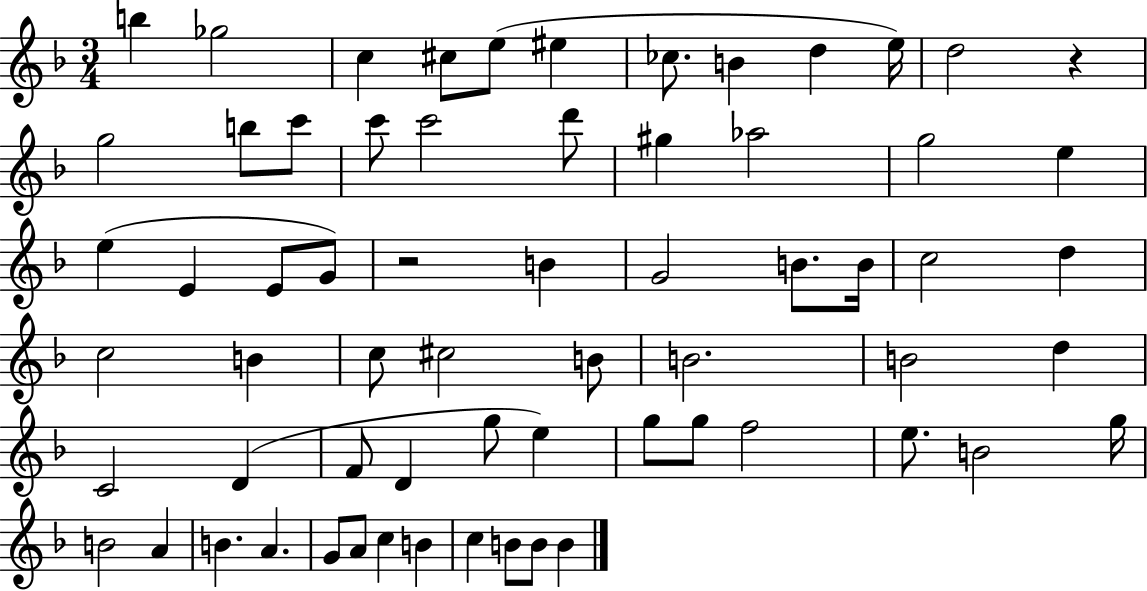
X:1
T:
M:3/4
L:1/8
K:F
=b2 _g4 | c2 ^c (e ^e2 | _c3/2 =B2 d2 e/2) | d4 z2 |
g4 =b c' | c' c'4 d' | ^g2 _a4 | g4 e2 |
(e2 E2 E G) | z4 =B2 | G4 =B3/2 =B/2 | c4 d2 |
c4 =B2 | c ^c4 =B | =B6 | =B4 d2 |
C4 (D2 | F D2 g e2) | g g f4 | e3/2 =B4 g/2 |
=B4 A2 | =B3 A3 | G A c2 =B2 | c2 =B =B =B2 |]